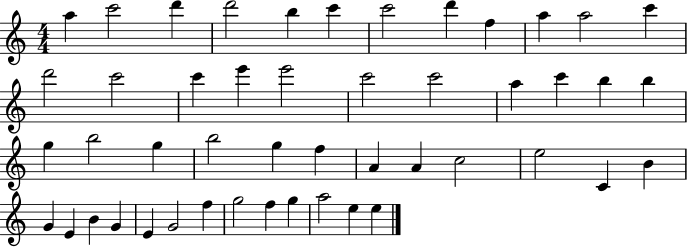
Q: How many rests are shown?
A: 0